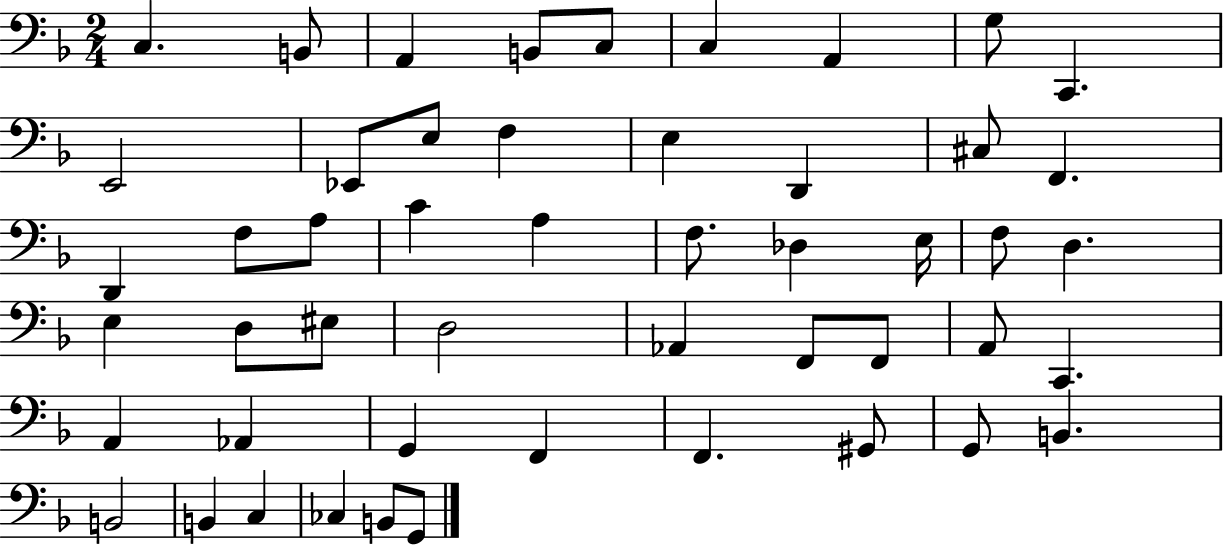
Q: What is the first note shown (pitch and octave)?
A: C3